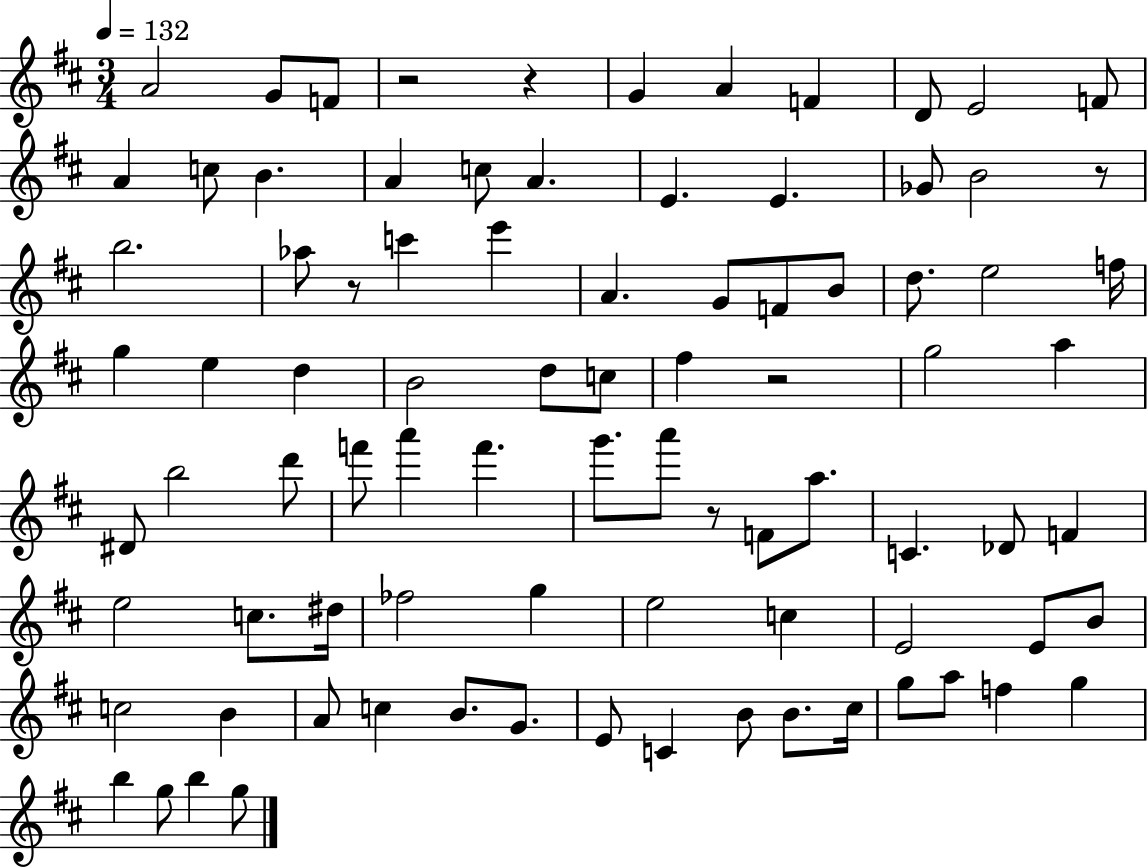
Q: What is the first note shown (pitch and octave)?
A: A4